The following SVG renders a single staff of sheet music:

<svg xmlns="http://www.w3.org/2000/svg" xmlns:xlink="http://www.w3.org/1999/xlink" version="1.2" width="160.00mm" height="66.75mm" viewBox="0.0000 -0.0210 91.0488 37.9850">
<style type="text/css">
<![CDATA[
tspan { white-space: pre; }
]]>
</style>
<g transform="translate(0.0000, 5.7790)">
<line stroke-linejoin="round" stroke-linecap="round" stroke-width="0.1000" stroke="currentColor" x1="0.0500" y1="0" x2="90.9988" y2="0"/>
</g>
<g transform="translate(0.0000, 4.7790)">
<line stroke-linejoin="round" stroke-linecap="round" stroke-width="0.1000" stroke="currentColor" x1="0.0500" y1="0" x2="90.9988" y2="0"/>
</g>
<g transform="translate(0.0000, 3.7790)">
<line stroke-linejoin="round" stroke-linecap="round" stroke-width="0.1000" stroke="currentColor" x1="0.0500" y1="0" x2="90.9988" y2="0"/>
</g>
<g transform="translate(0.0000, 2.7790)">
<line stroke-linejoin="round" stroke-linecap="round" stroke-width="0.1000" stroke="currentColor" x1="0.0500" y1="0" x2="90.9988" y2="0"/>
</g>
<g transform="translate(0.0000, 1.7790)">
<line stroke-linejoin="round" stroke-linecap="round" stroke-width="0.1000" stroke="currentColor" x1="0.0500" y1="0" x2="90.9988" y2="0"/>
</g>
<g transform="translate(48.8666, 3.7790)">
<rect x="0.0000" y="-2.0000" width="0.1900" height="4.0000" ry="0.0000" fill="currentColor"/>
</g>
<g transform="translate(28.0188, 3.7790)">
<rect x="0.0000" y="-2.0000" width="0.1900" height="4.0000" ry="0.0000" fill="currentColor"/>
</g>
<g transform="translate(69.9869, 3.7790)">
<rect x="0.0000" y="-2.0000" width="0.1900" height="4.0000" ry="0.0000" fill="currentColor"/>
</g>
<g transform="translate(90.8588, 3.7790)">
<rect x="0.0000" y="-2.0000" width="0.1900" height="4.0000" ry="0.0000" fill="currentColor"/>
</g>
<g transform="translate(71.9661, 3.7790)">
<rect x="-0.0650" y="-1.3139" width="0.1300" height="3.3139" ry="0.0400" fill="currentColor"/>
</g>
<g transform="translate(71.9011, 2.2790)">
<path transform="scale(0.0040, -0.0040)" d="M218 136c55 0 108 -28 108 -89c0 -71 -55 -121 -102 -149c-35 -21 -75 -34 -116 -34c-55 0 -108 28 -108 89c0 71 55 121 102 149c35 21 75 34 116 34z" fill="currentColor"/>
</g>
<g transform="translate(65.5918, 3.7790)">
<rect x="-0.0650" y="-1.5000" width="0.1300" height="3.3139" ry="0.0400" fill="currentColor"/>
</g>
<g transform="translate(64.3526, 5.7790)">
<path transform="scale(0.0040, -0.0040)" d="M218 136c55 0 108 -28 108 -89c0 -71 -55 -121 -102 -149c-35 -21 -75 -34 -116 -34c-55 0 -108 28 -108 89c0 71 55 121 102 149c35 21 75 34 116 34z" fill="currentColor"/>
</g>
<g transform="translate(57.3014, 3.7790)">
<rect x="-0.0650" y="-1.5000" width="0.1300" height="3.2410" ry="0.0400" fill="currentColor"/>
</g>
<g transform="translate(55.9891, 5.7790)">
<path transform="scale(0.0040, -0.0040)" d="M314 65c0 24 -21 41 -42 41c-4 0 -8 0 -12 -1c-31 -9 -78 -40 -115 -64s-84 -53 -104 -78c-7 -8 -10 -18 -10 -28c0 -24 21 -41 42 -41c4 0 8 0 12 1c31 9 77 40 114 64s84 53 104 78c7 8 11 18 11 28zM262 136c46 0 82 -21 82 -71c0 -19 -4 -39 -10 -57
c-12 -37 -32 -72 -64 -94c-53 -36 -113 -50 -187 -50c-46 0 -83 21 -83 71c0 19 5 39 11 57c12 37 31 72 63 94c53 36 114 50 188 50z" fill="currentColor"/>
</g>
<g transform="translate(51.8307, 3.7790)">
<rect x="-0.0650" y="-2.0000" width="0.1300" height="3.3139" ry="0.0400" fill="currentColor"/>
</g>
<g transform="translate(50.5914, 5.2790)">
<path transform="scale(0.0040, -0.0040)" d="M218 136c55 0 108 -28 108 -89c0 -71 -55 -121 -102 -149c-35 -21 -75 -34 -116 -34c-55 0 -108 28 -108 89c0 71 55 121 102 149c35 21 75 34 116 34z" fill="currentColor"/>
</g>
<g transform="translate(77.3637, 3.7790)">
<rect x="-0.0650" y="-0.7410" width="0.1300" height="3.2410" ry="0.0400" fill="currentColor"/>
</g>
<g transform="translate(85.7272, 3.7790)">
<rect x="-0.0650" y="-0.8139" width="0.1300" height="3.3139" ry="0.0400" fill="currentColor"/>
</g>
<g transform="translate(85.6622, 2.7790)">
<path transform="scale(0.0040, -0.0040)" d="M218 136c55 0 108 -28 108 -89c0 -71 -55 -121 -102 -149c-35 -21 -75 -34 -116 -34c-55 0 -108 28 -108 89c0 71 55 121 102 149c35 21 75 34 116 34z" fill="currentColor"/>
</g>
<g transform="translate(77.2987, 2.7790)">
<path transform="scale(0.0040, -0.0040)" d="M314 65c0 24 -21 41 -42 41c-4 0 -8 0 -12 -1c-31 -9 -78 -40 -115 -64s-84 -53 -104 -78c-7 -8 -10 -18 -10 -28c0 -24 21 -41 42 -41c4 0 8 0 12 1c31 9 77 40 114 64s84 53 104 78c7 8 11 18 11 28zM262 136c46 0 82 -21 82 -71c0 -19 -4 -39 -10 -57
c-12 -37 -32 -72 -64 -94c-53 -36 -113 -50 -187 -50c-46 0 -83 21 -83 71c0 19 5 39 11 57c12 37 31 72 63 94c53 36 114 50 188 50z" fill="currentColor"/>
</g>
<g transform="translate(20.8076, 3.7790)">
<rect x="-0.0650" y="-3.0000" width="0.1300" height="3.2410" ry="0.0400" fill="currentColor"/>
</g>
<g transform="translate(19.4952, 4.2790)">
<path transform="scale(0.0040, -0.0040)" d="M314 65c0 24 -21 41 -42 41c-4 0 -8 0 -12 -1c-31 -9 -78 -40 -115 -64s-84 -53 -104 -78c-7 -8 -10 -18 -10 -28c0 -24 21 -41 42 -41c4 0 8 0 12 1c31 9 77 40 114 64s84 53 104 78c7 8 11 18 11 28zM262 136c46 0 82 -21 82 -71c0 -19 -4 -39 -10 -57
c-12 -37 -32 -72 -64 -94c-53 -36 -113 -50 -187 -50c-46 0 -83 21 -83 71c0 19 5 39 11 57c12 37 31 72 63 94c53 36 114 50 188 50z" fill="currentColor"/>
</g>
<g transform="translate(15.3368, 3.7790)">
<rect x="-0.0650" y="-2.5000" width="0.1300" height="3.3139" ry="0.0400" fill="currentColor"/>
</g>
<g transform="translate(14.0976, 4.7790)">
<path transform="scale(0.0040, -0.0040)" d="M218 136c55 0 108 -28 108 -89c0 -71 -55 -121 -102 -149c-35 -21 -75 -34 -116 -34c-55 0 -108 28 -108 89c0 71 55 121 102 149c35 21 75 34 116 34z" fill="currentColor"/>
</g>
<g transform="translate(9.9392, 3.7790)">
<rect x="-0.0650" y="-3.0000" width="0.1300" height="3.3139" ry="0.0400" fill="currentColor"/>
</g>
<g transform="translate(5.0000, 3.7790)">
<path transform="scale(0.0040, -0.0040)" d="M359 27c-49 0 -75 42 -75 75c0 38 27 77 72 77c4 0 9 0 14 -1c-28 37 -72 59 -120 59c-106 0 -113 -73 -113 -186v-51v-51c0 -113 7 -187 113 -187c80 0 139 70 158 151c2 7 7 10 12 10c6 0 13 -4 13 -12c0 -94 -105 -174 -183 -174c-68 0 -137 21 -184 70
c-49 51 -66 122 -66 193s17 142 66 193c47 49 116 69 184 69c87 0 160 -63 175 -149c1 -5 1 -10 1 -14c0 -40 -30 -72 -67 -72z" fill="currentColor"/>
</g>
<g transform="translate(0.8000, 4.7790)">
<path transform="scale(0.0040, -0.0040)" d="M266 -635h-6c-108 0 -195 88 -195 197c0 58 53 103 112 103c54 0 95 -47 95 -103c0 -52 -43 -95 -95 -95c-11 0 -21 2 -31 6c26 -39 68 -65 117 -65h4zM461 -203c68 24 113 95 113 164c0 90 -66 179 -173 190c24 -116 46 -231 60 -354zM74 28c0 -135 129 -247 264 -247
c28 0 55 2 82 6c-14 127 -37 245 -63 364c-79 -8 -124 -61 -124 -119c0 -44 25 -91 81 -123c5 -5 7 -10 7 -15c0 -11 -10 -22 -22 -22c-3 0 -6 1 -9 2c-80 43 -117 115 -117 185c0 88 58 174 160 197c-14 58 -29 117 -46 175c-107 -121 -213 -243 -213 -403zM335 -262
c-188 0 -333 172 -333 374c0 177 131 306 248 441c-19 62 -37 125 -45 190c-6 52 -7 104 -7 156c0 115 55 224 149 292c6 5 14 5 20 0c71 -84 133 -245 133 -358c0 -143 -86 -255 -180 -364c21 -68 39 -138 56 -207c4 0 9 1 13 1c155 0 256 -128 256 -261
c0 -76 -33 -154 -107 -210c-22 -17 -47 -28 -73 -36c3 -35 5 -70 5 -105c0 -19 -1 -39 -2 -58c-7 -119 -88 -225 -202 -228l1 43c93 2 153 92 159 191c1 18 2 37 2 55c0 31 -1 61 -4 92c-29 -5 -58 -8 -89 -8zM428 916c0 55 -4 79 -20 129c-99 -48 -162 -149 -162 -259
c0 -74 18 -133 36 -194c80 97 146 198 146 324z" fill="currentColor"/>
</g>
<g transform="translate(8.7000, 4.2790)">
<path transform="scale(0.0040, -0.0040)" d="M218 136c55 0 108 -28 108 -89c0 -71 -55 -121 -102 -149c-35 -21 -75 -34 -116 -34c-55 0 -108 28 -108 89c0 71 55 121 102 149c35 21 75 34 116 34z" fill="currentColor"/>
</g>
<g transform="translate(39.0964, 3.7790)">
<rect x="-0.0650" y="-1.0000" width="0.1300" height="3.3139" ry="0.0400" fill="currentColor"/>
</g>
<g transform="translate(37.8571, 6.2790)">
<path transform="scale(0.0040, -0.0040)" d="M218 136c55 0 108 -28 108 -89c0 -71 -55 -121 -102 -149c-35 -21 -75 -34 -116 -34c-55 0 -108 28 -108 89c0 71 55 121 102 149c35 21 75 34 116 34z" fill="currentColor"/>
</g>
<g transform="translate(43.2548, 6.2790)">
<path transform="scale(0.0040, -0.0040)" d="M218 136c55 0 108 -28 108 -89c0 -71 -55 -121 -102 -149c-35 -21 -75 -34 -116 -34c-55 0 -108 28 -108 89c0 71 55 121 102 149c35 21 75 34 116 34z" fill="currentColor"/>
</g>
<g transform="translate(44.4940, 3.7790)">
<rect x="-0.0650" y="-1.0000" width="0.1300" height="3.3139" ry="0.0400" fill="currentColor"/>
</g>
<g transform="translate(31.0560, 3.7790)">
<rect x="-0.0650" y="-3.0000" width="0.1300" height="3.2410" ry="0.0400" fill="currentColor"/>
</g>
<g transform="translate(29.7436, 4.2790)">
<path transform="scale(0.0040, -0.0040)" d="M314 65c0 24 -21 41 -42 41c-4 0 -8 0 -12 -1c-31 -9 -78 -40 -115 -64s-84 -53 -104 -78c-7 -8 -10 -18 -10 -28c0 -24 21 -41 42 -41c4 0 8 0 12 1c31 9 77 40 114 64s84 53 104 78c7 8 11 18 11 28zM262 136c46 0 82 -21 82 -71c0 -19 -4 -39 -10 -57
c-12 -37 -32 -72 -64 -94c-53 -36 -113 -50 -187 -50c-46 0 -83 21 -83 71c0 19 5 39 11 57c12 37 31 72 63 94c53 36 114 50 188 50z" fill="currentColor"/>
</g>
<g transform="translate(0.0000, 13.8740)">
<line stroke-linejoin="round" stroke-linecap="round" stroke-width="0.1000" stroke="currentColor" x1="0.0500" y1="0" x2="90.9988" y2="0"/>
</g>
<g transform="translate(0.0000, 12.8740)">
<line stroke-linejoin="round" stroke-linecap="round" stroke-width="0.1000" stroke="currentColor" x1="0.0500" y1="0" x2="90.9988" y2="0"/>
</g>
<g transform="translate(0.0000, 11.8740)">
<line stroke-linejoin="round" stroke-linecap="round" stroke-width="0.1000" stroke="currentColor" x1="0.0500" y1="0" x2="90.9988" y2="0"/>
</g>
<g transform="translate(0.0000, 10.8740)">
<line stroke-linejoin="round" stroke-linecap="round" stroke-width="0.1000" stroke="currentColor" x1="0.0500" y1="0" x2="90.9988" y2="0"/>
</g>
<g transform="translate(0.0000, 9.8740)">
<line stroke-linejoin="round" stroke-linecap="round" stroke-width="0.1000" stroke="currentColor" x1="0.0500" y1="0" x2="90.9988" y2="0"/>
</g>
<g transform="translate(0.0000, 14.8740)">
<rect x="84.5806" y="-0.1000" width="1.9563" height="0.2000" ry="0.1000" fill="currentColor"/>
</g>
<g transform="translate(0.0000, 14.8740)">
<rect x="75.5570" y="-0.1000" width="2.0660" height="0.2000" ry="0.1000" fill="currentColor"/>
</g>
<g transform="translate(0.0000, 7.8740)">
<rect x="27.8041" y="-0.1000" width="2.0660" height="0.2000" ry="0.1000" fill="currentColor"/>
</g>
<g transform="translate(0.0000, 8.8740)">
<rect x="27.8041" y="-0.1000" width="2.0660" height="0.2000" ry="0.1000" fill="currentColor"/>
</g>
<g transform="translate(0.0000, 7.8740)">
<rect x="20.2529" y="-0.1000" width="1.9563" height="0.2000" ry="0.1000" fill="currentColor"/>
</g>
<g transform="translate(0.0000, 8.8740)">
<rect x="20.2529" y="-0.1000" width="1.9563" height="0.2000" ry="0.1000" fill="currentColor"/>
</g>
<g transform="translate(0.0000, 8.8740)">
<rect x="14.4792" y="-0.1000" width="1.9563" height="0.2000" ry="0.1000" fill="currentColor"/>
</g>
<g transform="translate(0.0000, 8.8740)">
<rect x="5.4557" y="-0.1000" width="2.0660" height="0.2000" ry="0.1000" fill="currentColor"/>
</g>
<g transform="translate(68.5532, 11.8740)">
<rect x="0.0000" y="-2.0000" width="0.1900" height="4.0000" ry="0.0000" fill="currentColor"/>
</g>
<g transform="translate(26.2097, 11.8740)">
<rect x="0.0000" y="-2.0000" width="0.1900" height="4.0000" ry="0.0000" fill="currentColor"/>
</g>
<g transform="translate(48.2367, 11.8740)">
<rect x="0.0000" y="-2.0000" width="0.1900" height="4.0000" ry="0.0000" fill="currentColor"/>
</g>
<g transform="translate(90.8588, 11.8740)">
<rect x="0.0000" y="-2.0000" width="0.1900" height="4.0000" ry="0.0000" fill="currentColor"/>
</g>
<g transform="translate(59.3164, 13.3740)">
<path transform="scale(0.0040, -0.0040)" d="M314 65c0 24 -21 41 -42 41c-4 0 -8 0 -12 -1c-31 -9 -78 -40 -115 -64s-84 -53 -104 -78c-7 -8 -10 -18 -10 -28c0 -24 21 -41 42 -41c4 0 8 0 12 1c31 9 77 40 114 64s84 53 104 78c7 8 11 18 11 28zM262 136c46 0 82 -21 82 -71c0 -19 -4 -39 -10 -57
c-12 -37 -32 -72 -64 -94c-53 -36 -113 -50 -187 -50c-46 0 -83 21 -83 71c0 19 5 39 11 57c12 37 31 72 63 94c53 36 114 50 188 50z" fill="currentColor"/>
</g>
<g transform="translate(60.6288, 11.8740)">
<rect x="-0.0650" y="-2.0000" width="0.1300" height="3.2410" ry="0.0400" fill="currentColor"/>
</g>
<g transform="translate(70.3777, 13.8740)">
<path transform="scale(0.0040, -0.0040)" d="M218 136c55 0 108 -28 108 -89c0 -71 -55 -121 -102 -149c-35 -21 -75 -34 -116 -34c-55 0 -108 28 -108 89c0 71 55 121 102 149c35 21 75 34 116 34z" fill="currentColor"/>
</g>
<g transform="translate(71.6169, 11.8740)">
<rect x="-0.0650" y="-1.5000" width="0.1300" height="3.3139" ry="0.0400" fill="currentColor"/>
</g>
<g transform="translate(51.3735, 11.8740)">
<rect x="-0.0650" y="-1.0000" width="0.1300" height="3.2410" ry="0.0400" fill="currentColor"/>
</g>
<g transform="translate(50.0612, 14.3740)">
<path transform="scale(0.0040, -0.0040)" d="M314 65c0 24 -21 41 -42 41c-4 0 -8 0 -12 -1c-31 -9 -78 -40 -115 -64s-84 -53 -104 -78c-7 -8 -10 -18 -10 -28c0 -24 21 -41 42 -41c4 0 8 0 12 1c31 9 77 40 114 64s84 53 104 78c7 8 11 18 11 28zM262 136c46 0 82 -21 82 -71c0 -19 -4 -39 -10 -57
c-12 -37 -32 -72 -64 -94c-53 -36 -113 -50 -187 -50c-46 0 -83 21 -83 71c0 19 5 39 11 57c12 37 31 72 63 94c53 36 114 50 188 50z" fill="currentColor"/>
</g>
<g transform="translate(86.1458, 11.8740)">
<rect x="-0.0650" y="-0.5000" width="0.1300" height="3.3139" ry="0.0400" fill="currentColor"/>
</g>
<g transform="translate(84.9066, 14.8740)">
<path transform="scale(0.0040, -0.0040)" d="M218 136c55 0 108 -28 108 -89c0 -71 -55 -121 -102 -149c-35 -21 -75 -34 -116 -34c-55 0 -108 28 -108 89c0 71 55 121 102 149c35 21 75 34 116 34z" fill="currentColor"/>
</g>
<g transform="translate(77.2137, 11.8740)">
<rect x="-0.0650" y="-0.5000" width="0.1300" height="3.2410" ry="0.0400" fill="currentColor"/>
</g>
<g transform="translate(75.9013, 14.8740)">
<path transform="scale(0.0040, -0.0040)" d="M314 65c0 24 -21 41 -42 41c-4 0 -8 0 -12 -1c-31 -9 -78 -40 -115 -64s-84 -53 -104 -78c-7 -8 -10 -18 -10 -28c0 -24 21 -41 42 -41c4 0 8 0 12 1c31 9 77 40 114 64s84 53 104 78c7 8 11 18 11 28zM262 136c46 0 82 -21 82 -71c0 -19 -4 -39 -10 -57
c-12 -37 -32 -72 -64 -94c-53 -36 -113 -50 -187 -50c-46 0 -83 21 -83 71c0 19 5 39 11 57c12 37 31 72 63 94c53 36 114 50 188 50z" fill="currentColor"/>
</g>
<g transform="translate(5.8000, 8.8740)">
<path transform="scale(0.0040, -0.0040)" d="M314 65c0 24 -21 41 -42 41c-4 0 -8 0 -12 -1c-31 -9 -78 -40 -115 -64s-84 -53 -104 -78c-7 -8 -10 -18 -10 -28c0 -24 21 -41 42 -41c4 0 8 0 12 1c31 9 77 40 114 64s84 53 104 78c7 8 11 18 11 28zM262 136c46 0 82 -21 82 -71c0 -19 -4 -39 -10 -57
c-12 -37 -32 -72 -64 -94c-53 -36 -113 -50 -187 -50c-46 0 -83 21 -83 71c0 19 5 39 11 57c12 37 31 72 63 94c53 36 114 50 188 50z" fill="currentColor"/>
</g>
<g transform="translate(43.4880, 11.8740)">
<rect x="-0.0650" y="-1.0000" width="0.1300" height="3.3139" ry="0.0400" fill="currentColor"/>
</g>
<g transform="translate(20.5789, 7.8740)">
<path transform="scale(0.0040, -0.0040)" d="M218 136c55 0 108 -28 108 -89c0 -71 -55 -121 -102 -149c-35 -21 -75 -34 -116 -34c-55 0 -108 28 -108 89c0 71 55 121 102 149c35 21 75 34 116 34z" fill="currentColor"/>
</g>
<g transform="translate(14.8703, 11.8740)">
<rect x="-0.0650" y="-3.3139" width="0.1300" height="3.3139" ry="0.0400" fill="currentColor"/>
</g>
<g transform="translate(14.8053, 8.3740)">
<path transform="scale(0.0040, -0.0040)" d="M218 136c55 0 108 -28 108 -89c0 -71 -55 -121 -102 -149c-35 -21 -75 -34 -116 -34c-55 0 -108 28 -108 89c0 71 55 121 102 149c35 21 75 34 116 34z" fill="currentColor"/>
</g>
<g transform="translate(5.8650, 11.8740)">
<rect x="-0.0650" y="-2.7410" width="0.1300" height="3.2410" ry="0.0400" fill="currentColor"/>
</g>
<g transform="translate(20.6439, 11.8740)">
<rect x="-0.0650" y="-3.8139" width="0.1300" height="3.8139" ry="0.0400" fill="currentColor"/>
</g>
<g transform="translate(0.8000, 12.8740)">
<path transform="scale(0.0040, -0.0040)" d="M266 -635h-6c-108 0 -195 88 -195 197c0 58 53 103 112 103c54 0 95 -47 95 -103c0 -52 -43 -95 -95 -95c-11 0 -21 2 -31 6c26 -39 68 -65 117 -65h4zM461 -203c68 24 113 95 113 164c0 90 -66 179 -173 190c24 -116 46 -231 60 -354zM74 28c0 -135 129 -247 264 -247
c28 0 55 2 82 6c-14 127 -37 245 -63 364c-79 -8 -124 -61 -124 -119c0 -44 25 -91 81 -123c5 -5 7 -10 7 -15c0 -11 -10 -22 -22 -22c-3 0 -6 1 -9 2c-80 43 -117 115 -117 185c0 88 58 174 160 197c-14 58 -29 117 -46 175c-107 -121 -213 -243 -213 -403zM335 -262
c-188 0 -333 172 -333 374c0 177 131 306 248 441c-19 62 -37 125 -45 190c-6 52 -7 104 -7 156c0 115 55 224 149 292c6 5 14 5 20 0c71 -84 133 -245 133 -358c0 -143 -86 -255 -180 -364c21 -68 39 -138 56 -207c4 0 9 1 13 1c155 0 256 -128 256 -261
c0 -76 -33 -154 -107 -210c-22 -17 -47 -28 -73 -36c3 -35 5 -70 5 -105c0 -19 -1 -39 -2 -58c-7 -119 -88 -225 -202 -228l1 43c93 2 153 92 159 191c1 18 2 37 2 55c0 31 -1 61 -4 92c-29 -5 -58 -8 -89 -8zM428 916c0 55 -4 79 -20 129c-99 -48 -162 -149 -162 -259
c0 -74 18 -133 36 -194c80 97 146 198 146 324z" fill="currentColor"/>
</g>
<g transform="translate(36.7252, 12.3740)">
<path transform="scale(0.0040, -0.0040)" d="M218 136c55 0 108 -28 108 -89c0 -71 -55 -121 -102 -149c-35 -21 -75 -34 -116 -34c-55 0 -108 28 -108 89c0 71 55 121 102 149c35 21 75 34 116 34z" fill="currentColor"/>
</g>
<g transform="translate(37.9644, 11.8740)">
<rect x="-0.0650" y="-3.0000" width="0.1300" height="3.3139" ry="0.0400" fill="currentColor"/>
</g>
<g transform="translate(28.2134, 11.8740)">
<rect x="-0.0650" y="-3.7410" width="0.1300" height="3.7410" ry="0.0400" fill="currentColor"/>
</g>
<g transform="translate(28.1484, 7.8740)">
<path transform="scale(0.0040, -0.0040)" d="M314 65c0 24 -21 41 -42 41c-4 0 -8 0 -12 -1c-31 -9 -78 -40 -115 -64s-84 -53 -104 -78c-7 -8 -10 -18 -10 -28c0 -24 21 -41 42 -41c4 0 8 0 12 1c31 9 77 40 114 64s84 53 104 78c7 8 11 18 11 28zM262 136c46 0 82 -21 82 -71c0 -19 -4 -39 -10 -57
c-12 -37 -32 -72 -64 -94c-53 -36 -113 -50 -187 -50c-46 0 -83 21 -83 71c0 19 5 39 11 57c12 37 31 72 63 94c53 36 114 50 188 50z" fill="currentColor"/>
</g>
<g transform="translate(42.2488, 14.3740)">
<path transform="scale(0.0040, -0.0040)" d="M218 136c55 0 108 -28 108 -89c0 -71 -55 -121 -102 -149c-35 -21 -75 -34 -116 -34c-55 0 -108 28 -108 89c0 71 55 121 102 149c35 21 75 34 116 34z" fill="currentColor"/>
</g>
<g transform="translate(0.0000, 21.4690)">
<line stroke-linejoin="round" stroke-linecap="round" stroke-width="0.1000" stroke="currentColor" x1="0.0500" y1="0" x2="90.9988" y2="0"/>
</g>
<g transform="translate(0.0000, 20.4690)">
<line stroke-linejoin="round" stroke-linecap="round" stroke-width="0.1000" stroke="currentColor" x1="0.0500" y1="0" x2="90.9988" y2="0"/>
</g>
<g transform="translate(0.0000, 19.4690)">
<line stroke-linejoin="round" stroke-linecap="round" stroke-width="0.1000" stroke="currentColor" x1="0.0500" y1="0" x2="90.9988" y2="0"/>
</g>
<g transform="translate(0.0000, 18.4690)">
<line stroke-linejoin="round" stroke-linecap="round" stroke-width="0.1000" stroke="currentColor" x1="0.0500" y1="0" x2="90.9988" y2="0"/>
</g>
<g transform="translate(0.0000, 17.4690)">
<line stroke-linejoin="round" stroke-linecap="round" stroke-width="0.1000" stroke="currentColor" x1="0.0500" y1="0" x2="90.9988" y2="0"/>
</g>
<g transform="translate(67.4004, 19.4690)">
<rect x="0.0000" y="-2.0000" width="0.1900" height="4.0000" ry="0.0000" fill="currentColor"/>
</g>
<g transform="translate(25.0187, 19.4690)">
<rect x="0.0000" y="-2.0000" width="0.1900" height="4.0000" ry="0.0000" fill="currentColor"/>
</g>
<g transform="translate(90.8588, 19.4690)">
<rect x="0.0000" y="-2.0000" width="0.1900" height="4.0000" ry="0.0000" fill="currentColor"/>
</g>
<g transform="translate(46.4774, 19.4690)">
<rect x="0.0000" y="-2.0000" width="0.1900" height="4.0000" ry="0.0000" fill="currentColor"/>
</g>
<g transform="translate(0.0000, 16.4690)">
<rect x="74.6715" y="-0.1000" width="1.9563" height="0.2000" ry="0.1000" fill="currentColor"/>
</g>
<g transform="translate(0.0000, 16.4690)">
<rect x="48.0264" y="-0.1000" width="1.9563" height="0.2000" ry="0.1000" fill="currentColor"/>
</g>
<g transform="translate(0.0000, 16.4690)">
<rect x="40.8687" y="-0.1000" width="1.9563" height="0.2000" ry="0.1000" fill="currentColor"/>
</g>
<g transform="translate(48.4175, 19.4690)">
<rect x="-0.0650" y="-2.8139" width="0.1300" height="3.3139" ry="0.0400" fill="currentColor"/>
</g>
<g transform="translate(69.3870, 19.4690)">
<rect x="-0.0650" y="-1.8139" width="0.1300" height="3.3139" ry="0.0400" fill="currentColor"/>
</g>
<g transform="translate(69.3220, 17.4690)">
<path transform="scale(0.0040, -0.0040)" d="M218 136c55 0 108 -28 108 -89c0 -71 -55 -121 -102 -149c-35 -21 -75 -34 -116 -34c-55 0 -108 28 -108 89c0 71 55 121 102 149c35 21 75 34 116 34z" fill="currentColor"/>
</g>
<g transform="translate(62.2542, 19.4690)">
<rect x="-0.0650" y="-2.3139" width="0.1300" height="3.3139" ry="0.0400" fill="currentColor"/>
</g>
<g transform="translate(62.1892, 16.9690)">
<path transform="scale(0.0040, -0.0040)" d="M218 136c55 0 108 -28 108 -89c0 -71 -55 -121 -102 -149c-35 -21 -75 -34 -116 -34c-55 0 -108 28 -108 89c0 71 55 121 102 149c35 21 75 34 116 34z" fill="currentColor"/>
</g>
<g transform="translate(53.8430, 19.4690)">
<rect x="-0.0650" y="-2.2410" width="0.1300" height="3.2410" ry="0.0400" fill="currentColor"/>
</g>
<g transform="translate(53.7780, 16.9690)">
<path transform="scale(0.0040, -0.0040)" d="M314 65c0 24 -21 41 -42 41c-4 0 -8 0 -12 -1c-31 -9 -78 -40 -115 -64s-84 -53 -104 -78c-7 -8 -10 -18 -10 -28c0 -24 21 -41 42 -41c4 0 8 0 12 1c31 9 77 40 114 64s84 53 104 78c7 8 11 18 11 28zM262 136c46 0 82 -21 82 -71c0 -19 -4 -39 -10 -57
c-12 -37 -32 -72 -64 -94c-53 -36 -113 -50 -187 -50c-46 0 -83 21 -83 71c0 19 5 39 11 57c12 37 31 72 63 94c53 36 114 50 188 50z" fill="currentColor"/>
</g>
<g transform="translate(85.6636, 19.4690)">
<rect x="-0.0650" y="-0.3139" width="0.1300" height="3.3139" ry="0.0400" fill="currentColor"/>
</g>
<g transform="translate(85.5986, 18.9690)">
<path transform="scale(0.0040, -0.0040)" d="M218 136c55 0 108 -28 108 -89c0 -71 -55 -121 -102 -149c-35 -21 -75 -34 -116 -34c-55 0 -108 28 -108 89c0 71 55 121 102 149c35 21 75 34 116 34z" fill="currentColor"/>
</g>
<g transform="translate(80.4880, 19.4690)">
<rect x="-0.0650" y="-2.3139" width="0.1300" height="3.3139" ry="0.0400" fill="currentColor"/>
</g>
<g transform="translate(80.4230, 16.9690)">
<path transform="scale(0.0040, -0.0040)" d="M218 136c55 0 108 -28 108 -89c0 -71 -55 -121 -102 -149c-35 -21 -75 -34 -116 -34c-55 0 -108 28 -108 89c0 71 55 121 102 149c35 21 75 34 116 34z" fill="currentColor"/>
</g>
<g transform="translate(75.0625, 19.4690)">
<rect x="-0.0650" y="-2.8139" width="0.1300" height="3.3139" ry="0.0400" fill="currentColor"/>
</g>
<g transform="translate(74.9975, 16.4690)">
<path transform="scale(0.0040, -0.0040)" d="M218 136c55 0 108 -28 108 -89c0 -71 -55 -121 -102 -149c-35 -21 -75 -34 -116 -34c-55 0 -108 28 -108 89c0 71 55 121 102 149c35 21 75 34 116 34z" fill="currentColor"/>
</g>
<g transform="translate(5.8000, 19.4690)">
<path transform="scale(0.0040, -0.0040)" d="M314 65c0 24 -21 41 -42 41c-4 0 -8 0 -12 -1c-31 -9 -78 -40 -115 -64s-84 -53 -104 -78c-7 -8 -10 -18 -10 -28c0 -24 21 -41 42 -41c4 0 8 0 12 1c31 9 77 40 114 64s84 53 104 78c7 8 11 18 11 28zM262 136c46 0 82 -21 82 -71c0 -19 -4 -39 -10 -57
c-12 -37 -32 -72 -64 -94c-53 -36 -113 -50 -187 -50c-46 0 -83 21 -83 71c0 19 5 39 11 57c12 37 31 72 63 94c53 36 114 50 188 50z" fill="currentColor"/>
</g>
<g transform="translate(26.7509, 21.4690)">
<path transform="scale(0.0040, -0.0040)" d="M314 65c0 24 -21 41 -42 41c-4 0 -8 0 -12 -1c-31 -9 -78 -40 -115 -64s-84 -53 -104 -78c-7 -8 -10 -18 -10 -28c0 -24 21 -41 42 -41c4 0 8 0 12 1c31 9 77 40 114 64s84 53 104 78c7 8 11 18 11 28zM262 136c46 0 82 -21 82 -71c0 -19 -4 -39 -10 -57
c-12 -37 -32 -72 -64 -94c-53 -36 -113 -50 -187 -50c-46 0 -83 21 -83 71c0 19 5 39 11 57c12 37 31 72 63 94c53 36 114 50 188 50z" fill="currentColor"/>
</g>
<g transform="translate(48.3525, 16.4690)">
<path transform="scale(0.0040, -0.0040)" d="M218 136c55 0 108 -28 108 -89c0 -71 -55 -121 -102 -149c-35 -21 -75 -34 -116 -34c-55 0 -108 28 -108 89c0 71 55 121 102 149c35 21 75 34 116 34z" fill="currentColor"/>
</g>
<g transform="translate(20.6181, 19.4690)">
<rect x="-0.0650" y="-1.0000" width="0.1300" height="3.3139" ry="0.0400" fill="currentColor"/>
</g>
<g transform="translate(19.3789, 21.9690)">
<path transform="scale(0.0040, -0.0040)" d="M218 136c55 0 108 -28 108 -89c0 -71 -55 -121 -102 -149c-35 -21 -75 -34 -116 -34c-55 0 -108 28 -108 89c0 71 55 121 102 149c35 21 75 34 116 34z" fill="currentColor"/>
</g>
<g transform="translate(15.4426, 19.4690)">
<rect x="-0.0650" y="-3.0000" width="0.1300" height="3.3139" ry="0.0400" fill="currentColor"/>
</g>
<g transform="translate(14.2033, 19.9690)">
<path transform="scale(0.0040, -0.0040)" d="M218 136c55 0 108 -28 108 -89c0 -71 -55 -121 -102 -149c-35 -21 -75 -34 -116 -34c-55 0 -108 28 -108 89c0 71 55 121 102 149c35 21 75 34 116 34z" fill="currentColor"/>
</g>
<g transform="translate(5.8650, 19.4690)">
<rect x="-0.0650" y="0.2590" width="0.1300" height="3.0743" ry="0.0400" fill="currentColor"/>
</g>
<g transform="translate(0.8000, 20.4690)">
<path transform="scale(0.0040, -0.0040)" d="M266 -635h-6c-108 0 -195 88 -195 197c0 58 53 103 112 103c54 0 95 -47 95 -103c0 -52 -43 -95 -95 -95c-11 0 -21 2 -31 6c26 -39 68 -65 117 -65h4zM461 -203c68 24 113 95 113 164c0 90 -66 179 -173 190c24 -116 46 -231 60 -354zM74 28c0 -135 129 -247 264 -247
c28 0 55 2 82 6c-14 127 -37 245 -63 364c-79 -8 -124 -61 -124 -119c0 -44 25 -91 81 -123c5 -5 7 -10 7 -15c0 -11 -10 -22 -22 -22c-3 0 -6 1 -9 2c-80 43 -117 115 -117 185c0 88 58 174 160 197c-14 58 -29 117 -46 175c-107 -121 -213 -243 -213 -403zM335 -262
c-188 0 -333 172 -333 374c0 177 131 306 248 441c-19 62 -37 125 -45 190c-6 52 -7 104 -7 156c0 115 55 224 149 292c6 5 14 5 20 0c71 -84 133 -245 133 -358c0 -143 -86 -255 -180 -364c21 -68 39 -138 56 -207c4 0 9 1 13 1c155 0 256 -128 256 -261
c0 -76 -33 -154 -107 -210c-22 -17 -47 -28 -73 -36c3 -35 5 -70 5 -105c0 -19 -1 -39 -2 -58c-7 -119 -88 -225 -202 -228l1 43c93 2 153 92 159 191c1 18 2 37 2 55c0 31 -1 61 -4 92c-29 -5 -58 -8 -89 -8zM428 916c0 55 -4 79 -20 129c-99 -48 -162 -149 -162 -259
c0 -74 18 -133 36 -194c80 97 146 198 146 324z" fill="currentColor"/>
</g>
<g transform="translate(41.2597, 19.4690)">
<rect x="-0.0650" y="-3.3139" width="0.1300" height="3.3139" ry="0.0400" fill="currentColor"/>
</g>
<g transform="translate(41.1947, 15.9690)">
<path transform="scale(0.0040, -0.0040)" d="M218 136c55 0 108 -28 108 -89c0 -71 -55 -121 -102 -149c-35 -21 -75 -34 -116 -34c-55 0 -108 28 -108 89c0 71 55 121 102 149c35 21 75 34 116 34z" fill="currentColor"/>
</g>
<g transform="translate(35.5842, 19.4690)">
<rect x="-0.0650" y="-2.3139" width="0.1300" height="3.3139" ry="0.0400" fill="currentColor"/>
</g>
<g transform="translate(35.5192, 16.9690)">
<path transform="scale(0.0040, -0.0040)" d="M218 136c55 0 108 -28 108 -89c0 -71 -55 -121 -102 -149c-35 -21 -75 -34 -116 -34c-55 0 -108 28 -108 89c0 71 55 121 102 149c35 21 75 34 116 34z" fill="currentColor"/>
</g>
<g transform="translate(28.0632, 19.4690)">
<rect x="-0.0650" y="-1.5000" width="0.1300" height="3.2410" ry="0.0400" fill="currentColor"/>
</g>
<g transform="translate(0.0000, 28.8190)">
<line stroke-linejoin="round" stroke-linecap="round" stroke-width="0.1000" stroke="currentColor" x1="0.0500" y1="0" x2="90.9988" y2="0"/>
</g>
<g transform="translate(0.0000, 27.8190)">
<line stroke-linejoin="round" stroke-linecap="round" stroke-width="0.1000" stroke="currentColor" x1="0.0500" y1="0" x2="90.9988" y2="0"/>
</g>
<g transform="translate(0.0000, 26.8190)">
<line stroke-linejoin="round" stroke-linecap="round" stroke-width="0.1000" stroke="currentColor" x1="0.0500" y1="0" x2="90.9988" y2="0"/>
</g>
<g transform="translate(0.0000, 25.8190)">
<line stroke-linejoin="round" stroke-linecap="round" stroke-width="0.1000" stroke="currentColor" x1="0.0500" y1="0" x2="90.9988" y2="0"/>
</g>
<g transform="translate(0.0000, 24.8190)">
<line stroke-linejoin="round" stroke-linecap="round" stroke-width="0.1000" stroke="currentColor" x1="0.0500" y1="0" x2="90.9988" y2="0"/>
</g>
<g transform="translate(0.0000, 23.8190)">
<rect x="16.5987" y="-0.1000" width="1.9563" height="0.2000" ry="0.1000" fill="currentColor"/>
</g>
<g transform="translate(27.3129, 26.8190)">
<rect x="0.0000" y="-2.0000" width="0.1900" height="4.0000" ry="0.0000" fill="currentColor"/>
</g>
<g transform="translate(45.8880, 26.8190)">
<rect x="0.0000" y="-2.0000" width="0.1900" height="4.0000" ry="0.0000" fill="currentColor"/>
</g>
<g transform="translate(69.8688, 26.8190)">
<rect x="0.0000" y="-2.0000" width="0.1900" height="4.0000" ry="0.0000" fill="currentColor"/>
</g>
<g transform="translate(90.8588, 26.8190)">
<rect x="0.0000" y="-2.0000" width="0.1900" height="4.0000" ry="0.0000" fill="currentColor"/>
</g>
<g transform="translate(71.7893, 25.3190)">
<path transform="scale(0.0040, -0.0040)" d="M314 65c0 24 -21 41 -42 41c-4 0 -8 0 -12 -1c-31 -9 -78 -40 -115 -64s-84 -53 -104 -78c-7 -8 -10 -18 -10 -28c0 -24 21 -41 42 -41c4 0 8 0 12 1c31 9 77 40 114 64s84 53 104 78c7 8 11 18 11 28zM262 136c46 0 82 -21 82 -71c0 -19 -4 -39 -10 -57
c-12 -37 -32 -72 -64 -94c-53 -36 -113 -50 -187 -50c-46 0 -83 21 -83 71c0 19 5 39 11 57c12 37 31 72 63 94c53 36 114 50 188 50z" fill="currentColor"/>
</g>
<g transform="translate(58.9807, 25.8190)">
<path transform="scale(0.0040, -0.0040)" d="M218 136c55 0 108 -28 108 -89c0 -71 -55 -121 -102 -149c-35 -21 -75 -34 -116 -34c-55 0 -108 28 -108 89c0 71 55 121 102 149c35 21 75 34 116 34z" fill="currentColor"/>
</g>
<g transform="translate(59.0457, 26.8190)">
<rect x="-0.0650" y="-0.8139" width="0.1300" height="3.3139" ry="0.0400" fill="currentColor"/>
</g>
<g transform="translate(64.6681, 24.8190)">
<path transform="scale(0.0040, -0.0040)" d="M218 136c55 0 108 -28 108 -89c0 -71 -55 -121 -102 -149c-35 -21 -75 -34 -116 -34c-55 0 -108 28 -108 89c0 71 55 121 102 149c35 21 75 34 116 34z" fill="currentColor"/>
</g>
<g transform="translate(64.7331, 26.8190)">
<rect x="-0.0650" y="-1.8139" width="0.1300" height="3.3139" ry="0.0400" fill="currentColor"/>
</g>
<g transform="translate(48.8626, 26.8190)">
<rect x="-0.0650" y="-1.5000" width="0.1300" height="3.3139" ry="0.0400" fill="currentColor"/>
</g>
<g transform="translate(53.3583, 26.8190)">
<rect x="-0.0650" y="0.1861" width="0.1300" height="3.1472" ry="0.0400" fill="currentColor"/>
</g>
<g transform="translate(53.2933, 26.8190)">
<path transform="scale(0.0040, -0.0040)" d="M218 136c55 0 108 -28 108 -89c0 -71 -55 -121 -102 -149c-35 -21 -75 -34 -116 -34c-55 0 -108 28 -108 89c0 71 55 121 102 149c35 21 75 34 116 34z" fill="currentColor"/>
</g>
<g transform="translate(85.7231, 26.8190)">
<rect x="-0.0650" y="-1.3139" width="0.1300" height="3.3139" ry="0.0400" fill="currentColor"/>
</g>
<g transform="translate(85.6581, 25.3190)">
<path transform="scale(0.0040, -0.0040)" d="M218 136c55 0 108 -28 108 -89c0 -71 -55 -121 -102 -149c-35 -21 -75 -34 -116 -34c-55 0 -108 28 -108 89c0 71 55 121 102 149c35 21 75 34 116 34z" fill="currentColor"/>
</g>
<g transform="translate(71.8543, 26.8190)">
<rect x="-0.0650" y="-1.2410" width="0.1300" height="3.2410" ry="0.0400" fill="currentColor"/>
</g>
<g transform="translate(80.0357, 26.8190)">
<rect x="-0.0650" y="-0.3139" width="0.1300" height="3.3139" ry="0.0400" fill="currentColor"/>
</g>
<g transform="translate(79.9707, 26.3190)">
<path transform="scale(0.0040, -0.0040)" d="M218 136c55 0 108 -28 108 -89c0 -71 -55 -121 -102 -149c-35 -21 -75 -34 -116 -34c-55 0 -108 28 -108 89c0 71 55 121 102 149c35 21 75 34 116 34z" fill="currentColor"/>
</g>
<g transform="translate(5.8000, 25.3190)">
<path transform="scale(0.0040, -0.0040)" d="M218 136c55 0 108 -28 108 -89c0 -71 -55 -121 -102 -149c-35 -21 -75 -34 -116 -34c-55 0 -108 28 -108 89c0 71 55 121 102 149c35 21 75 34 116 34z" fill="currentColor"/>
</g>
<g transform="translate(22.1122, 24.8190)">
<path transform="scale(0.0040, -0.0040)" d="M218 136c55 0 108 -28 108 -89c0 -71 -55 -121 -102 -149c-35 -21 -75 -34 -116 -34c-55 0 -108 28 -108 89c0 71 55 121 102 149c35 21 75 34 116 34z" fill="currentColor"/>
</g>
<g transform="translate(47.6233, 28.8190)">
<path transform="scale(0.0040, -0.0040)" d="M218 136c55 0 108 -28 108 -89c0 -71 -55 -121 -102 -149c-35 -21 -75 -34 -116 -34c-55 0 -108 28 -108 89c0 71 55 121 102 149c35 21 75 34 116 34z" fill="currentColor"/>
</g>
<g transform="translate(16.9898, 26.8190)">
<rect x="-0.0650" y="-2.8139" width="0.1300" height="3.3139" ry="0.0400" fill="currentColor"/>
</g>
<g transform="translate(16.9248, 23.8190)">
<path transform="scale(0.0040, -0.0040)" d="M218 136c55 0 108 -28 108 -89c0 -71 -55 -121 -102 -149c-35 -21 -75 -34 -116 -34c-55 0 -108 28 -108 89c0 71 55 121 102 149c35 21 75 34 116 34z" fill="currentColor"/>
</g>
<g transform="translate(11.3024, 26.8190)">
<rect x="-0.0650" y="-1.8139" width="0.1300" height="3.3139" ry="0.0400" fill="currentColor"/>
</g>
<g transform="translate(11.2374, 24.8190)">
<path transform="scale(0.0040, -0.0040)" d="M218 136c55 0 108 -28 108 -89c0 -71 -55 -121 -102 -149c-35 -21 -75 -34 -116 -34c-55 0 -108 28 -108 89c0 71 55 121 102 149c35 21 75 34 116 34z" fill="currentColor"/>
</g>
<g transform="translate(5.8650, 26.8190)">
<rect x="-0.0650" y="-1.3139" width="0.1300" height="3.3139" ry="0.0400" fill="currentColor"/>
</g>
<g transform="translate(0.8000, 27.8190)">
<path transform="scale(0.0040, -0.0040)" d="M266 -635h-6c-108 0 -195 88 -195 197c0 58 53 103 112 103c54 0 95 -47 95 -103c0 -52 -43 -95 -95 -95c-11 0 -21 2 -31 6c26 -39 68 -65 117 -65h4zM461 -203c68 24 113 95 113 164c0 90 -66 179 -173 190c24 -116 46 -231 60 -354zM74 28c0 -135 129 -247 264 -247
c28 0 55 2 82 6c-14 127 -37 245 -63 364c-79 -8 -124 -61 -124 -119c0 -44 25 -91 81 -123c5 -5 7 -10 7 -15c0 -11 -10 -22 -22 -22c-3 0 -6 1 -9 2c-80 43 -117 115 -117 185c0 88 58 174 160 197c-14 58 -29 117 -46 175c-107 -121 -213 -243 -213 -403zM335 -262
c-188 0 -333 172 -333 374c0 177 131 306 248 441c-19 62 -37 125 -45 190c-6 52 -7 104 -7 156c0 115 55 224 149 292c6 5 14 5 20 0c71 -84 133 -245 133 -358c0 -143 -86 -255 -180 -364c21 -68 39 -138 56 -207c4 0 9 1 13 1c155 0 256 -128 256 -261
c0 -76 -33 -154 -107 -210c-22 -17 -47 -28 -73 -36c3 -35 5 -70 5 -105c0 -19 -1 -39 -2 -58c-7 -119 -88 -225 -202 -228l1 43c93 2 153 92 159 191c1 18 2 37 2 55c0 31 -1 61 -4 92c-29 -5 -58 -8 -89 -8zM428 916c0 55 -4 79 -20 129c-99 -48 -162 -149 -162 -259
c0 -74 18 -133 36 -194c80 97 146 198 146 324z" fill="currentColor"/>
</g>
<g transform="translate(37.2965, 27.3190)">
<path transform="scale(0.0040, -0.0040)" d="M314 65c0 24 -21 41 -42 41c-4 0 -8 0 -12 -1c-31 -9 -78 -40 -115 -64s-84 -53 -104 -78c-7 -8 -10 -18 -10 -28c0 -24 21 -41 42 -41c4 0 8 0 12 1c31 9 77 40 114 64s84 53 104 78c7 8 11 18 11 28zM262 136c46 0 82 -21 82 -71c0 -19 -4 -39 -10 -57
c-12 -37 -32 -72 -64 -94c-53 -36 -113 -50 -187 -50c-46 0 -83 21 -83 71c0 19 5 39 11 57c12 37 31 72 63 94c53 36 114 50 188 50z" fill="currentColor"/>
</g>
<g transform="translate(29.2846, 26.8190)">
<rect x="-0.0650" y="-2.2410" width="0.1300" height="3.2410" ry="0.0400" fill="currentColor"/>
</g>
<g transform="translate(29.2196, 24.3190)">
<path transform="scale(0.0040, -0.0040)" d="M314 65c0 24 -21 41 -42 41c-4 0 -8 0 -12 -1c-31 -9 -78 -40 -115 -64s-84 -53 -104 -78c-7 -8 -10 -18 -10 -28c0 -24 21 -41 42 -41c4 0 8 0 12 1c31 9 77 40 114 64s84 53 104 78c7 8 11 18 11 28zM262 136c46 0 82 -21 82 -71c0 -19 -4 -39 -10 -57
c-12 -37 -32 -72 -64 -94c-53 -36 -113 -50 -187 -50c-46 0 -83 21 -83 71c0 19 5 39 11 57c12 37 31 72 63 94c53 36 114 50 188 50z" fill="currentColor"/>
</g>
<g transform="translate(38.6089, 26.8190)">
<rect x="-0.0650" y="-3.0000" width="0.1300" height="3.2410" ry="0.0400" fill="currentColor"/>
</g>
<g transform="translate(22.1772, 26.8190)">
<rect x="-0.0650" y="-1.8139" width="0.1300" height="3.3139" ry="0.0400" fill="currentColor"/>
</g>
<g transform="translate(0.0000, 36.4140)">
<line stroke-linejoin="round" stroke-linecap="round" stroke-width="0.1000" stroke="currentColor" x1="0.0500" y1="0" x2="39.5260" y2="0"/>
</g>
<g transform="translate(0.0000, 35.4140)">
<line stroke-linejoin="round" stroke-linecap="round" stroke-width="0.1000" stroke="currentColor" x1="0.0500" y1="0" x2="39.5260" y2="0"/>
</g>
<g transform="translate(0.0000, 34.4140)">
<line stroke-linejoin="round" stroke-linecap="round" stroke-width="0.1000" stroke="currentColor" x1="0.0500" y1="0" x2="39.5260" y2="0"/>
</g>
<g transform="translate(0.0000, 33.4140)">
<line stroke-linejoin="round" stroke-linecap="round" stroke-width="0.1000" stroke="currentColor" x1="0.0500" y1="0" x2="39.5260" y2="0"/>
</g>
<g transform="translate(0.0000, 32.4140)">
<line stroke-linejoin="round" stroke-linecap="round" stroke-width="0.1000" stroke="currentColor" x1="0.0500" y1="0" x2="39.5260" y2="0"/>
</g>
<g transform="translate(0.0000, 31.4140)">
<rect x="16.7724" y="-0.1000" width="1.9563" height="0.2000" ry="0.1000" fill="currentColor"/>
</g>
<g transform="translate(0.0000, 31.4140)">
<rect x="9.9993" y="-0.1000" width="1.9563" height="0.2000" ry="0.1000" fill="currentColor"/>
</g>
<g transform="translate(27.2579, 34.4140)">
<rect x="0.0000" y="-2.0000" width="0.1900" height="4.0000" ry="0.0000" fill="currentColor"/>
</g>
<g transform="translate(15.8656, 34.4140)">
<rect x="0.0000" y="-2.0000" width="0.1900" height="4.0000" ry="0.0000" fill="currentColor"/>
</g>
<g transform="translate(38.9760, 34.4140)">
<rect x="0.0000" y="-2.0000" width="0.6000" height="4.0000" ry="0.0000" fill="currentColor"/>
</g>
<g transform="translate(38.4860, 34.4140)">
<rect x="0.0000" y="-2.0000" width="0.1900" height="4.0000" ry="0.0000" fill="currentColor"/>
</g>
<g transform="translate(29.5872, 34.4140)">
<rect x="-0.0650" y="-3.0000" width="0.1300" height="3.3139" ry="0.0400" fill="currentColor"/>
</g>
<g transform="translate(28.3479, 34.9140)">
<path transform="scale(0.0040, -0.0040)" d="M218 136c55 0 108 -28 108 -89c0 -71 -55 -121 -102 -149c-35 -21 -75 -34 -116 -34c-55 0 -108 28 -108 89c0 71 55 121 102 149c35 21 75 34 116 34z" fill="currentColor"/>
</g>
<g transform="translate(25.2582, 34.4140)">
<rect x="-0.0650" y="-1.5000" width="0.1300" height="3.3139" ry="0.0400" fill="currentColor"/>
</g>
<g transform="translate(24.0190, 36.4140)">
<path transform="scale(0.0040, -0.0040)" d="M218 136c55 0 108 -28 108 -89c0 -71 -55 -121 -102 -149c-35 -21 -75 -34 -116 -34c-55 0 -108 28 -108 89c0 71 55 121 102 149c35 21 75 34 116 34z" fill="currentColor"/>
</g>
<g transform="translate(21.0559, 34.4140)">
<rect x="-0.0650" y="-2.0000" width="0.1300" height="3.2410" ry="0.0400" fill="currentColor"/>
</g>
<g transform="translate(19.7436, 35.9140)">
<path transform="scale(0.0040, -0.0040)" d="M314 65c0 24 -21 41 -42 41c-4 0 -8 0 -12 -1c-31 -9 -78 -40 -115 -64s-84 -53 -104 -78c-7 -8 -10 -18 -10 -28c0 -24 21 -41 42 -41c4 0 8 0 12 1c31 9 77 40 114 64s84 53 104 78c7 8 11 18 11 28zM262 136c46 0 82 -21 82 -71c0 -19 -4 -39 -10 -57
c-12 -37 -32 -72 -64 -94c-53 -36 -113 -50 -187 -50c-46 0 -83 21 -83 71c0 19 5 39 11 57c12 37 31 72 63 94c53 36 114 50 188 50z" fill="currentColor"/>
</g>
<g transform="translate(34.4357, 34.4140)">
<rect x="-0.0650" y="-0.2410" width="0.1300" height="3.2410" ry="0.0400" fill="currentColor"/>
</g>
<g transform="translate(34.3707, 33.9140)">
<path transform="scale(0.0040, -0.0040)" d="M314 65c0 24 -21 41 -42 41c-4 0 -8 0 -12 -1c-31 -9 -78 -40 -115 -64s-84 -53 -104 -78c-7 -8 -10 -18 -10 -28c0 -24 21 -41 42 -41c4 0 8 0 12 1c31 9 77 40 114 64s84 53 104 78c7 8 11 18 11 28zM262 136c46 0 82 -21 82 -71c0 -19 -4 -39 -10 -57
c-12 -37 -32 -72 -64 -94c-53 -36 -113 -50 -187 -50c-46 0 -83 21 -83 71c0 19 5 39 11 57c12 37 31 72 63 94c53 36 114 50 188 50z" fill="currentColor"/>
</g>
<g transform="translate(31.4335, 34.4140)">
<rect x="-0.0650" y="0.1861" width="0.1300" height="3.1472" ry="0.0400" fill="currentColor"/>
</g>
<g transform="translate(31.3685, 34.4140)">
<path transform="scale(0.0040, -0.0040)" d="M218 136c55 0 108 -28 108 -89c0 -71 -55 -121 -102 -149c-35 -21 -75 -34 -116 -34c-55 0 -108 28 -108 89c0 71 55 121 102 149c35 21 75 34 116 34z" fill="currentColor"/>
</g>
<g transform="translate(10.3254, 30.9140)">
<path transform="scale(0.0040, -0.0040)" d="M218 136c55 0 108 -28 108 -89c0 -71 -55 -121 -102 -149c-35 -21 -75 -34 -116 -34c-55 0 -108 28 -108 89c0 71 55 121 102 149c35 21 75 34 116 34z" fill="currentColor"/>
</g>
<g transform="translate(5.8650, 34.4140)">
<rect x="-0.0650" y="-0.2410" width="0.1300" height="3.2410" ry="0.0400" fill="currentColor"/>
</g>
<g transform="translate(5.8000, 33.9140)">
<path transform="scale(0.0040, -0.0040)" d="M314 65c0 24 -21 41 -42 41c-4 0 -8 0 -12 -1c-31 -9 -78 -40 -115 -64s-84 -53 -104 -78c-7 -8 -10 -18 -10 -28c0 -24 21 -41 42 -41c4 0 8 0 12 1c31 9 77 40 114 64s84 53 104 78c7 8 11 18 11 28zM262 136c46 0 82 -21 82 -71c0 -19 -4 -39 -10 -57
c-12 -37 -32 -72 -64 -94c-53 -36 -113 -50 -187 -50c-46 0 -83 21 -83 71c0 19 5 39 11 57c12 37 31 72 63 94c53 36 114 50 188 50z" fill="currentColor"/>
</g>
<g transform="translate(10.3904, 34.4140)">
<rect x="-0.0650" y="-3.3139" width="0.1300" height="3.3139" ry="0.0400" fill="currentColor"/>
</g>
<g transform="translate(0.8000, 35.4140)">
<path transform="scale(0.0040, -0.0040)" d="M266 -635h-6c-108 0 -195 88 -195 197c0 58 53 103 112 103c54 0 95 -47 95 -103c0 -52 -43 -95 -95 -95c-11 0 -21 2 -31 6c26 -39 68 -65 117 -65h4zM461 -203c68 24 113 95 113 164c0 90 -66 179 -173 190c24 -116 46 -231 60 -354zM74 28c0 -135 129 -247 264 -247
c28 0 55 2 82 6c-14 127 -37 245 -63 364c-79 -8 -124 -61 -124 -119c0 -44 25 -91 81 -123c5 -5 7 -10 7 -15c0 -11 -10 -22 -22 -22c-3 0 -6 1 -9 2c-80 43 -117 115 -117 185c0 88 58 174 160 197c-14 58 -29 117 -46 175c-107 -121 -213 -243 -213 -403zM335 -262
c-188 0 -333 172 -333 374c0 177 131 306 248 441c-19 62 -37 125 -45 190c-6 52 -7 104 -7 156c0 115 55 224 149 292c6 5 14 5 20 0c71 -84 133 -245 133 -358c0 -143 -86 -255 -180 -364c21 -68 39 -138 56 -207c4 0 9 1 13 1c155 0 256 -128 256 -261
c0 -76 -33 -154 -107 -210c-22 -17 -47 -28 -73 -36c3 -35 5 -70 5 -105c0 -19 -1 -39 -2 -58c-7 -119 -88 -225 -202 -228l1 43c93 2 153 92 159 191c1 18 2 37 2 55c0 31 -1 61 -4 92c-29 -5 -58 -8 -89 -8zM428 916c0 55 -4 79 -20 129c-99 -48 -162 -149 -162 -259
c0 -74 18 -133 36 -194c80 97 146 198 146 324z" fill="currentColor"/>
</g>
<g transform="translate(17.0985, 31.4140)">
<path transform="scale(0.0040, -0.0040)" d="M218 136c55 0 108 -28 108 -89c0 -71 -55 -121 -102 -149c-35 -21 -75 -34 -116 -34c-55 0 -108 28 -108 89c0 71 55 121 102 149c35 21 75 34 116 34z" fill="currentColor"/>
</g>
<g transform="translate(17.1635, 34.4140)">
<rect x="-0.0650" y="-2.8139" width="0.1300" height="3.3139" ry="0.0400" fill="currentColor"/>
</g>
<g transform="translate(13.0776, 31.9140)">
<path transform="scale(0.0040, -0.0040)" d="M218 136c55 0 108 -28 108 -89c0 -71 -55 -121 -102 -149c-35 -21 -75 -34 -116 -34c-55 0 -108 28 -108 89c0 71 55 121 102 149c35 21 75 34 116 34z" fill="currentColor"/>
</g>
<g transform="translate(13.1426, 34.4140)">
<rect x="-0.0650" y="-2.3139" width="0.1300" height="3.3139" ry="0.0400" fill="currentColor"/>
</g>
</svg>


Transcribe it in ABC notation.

X:1
T:
M:C
L:1/8
K:C
A2 G2 A4 | A4 D2 D2 | F2 E4 E2 | e2 d4 d2 |
a4 b2 c'2 | c'4 A2 D2 | D4 F4 | E2 C4 C2 |
B4 A2 D2 | E4 g2 b2 | a2 g4 g2 | f2 a2 g2 c2 |
e2 f2 a2 f2 | g4 A4 | E2 B2 d2 f2 | e4 c2 e2 |
c4 b2 g2 | a2 F4 E2 | A2 B2 c4 |]